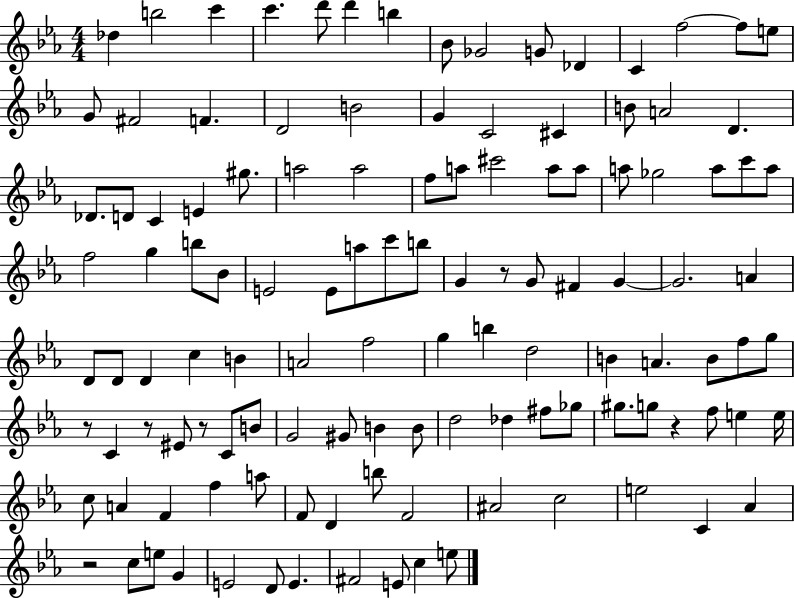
Db5/q B5/h C6/q C6/q. D6/e D6/q B5/q Bb4/e Gb4/h G4/e Db4/q C4/q F5/h F5/e E5/e G4/e F#4/h F4/q. D4/h B4/h G4/q C4/h C#4/q B4/e A4/h D4/q. Db4/e. D4/e C4/q E4/q G#5/e. A5/h A5/h F5/e A5/e C#6/h A5/e A5/e A5/e Gb5/h A5/e C6/e A5/e F5/h G5/q B5/e Bb4/e E4/h E4/e A5/e C6/e B5/e G4/q R/e G4/e F#4/q G4/q G4/h. A4/q D4/e D4/e D4/q C5/q B4/q A4/h F5/h G5/q B5/q D5/h B4/q A4/q. B4/e F5/e G5/e R/e C4/q R/e E#4/e R/e C4/e B4/e G4/h G#4/e B4/q B4/e D5/h Db5/q F#5/e Gb5/e G#5/e. G5/e R/q F5/e E5/q E5/s C5/e A4/q F4/q F5/q A5/e F4/e D4/q B5/e F4/h A#4/h C5/h E5/h C4/q Ab4/q R/h C5/e E5/e G4/q E4/h D4/e E4/q. F#4/h E4/e C5/q E5/e